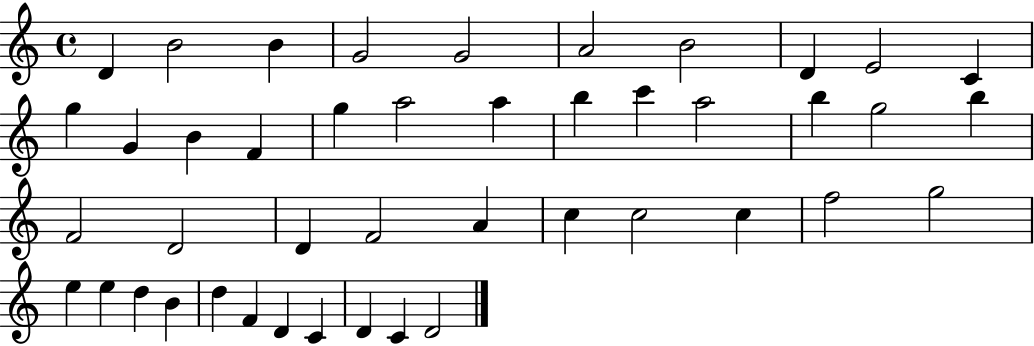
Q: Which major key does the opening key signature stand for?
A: C major